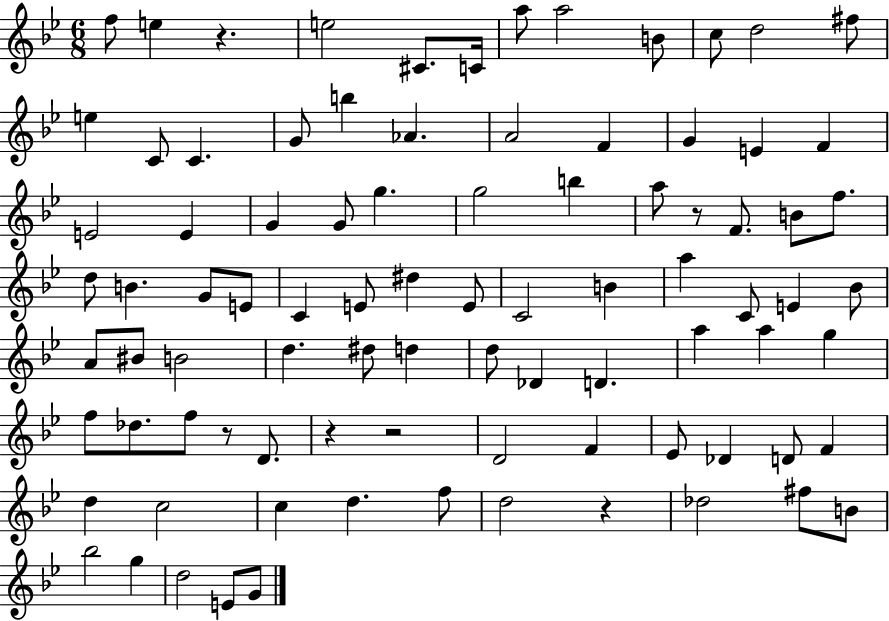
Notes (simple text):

F5/e E5/q R/q. E5/h C#4/e. C4/s A5/e A5/h B4/e C5/e D5/h F#5/e E5/q C4/e C4/q. G4/e B5/q Ab4/q. A4/h F4/q G4/q E4/q F4/q E4/h E4/q G4/q G4/e G5/q. G5/h B5/q A5/e R/e F4/e. B4/e F5/e. D5/e B4/q. G4/e E4/e C4/q E4/e D#5/q E4/e C4/h B4/q A5/q C4/e E4/q Bb4/e A4/e B#4/e B4/h D5/q. D#5/e D5/q D5/e Db4/q D4/q. A5/q A5/q G5/q F5/e Db5/e. F5/e R/e D4/e. R/q R/h D4/h F4/q Eb4/e Db4/q D4/e F4/q D5/q C5/h C5/q D5/q. F5/e D5/h R/q Db5/h F#5/e B4/e Bb5/h G5/q D5/h E4/e G4/e